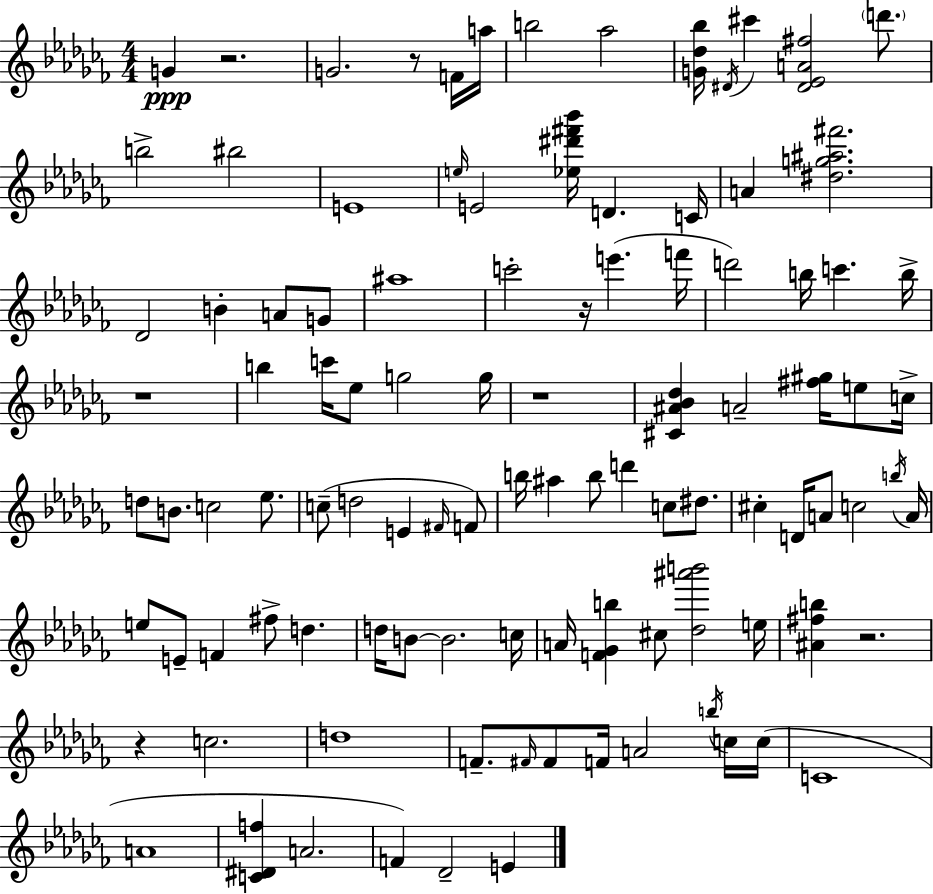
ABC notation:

X:1
T:
M:4/4
L:1/8
K:Abm
!ppp!=G2 z6 | =G6 z =F/2 =a/2 | =b4 a4 | [=Gdb]/2 {/^D/2} ^c'2 [^DE=A^f]4 =d'3/2 |
!accent!=b4 ^b4 | =E8 | {=e/2} =E4 [_e^d'^f'b']/2 =D3 =C/2 | =A2 [^d=g^a^f']6 |
D4 .=B2 =A =G | ^a8 | .=c'4 z/2 (=e'3 =f'/2 | =d'4) =b/2 =c'3 !accent!=b/2 |
z8 | =b2 =c'/2 e =g4 =g/2 | z8 | [^C^ABd]2 !tenuto!=A4 [^f^g]/2 =e !accent!=c/2 |
=d =B3/2 =c4 e3/2 | (!tenuto!=c =d4 =E2 {^F/2} =F) | =b/2 ^a2 =b =d'2 =c ^d3/2 | .^c2 =D/2 =A =c4 {/=b/2} =A/2 |
=e !tenuto!=E =F2 !accent!^f =d3 | =d/2 =B- =B6 =c/2 | =A/2 [=FG=b]2 ^c [d^a'=b']4 =e/2 | [^A^f=b]2 z6 |
z2 =c6 | =d8 | !tenuto!=F3/2 {^F/2} ^F =F/2 =A4 {/=b/2} =c/2 (=c/2 | =C8 |
=A8 | [=C^D=f]2 =A6 | =F2) !tenuto!D4 =E2 |]